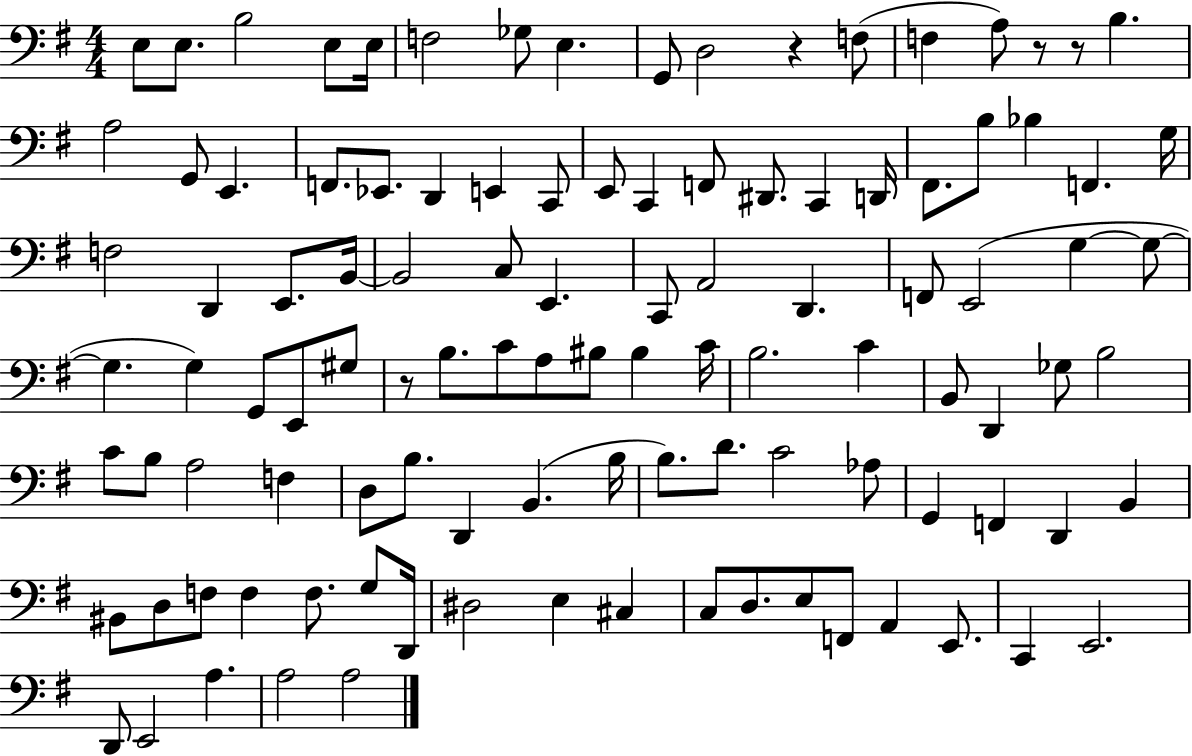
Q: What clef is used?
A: bass